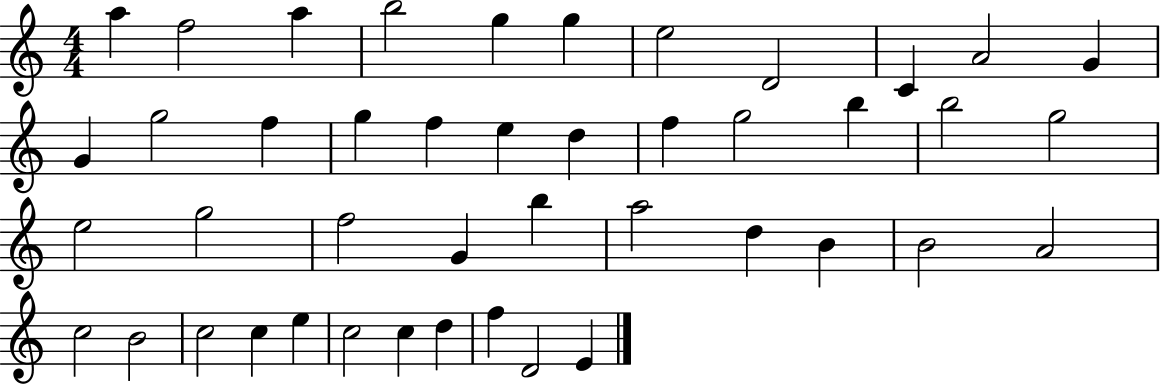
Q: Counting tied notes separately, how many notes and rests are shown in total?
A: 44